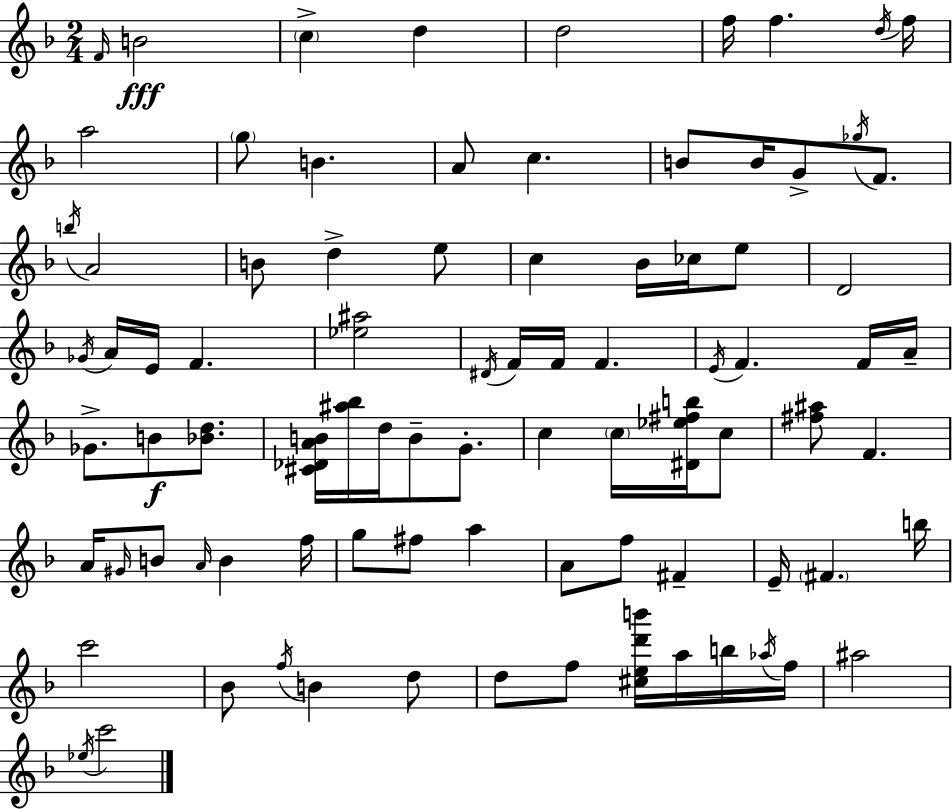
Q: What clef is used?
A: treble